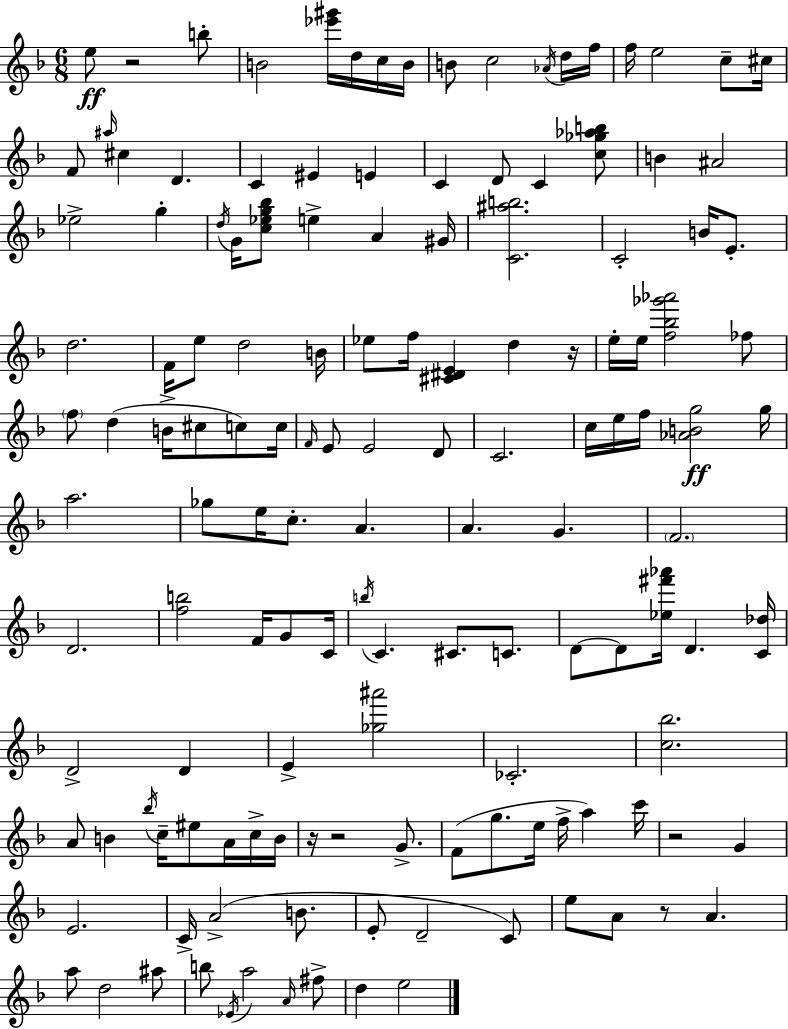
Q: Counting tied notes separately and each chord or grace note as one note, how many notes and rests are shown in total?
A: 140